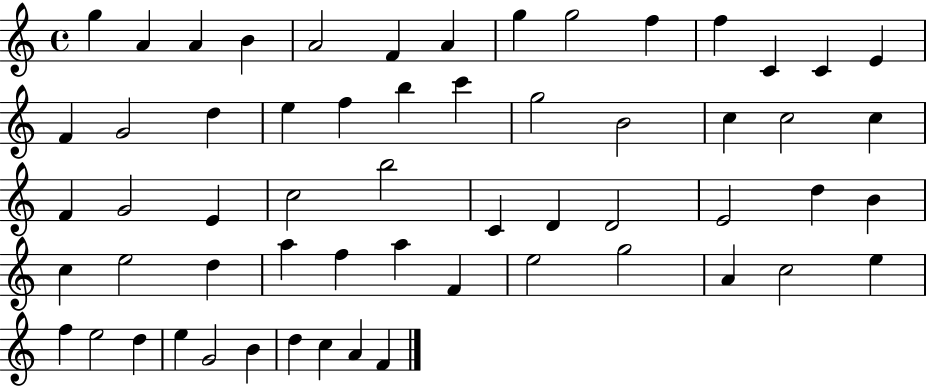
X:1
T:
M:C
L:1/8
K:C
g2 A2 A2 B2 | A4 F2 A2 | g2 g4 f2 | f2 C2 C2 E2 |
F2 G4 d2 | e2 f2 b2 c'2 | g4 B4 | c2 c4 c2 |
F2 G4 E2 | c4 b4 | C2 D2 D4 | E4 d2 B2 |
c2 e4 d2 | a2 f2 a2 F2 | e4 g4 | A2 c4 e2 |
f2 e4 d2 | e2 G4 B2 | d2 c2 A2 F2 |]